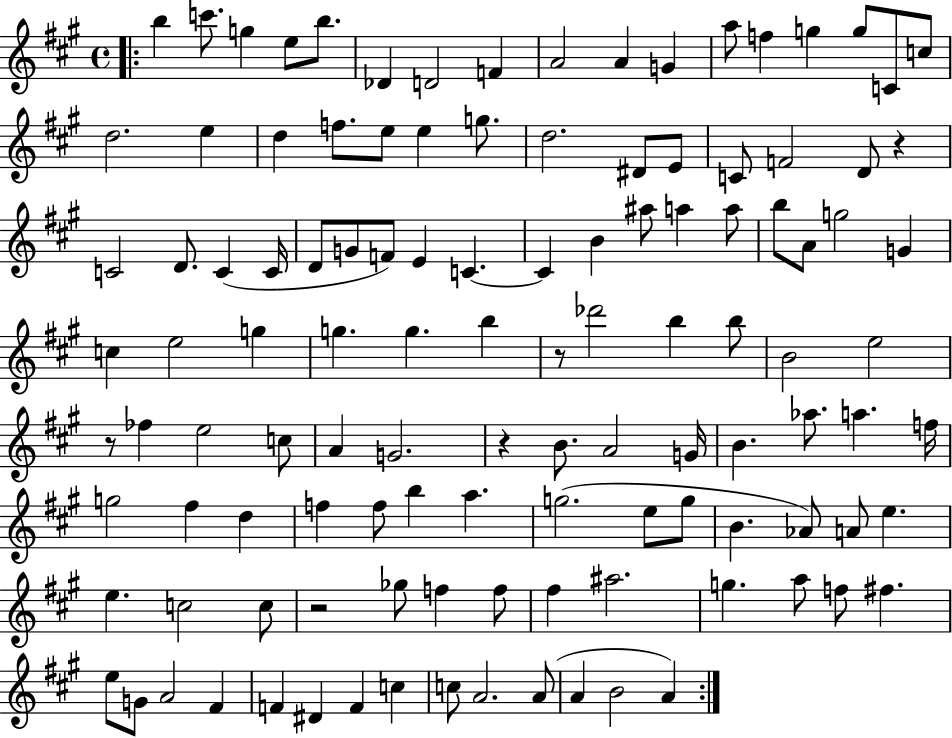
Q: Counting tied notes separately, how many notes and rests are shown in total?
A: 116